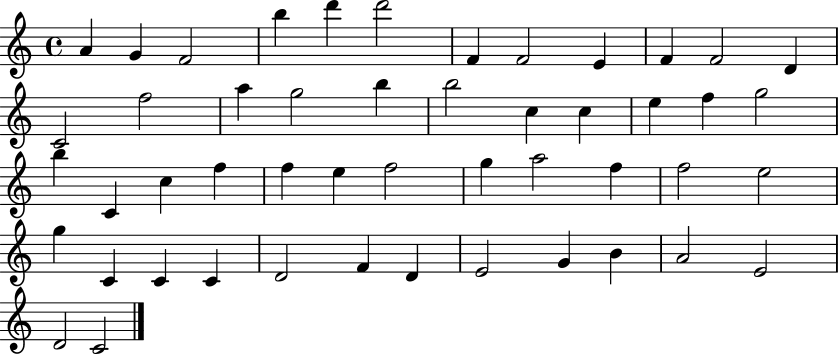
A4/q G4/q F4/h B5/q D6/q D6/h F4/q F4/h E4/q F4/q F4/h D4/q C4/h F5/h A5/q G5/h B5/q B5/h C5/q C5/q E5/q F5/q G5/h B5/q C4/q C5/q F5/q F5/q E5/q F5/h G5/q A5/h F5/q F5/h E5/h G5/q C4/q C4/q C4/q D4/h F4/q D4/q E4/h G4/q B4/q A4/h E4/h D4/h C4/h